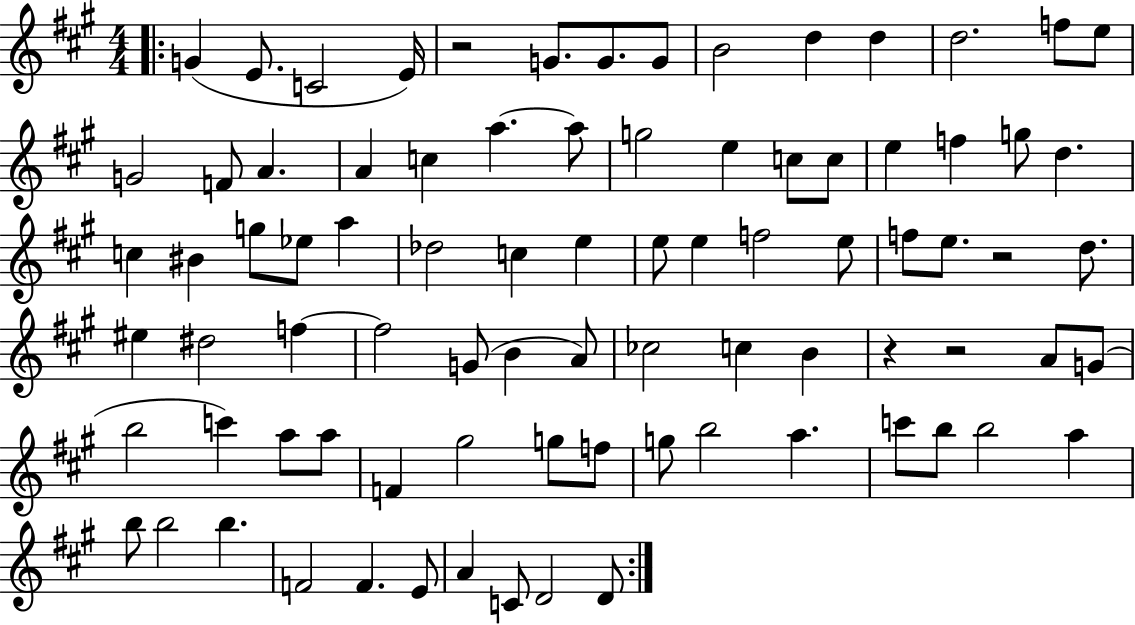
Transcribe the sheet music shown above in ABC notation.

X:1
T:
M:4/4
L:1/8
K:A
|: (=G2 E3/2 =C4 E/2) | z4 =G3/2 =G3/2 =G | B4 d2 d2 | d6 =f e |
=G4 =F A3 | A2 =c2 a3- a | =g4 e2 =c =c | e2 =f2 =g d3 |
=c2 ^B2 =g _e a2 | _d4 =c2 e2 | e e2 =f4 e | =f e3/2 z4 d3/2 |
^e2 ^d4 =f2- | =f4 (=G B2 A) | _c4 =c2 B2 | z2 z4 A (=G |
b4 =c'2) a a | =F2 g4 =g =f | =g b4 a3 | =c' b b4 a2 |
b b4 b3 | =F4 =F3 E | A2 =C D4 D :|